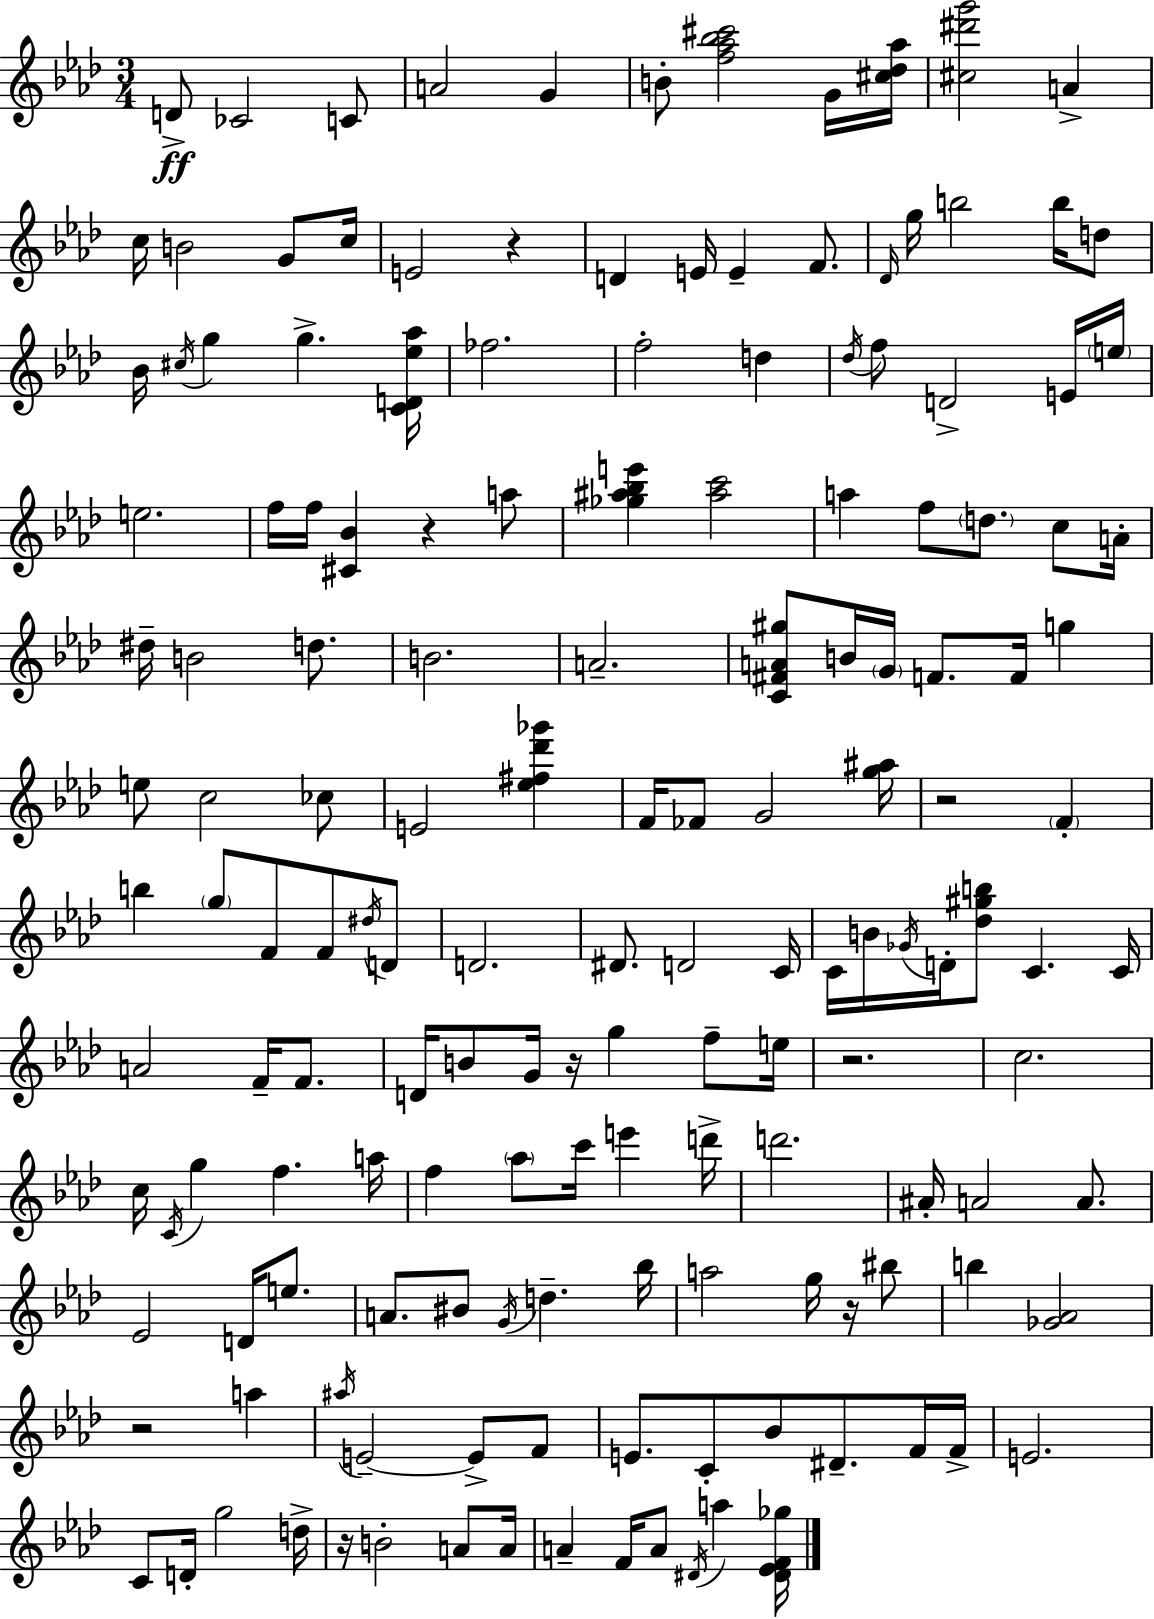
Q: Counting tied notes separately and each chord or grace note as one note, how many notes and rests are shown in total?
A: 158